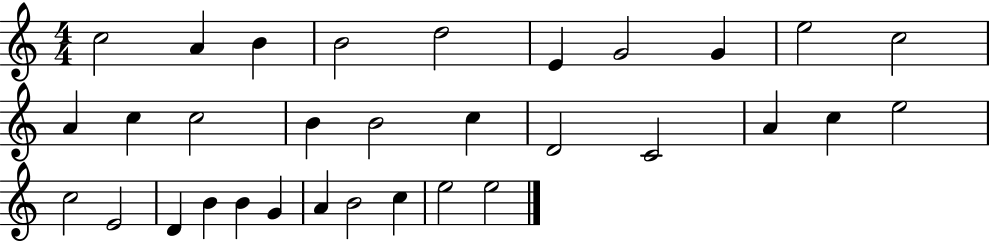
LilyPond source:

{
  \clef treble
  \numericTimeSignature
  \time 4/4
  \key c \major
  c''2 a'4 b'4 | b'2 d''2 | e'4 g'2 g'4 | e''2 c''2 | \break a'4 c''4 c''2 | b'4 b'2 c''4 | d'2 c'2 | a'4 c''4 e''2 | \break c''2 e'2 | d'4 b'4 b'4 g'4 | a'4 b'2 c''4 | e''2 e''2 | \break \bar "|."
}